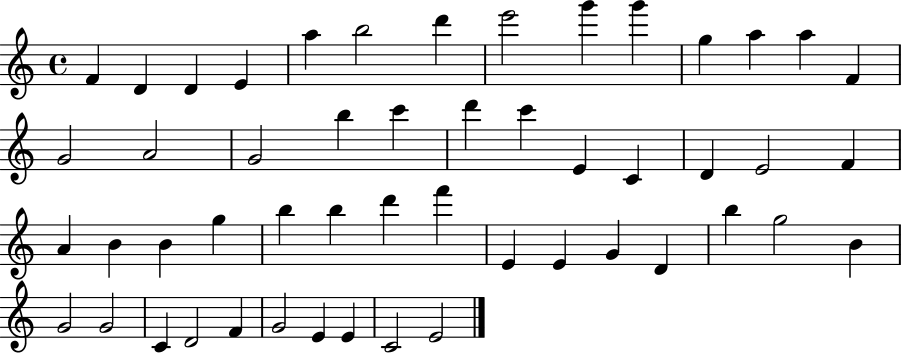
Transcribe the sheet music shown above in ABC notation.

X:1
T:
M:C
L:1/8
K:C
F2 D2 D2 E2 | a2 b4 d'2 | e'4 g'2 g'2 | g2 a2 a2 F2 |
G4 A4 | G4 b2 c'2 | d'2 c'2 E2 C2 | D2 E4 F2 |
A2 B2 B2 g2 | b2 b2 d'2 f'2 | E2 E2 G2 D2 | b2 g4 B2 |
G4 G4 | C2 D4 F2 | G4 E2 E2 | C4 E4 |]